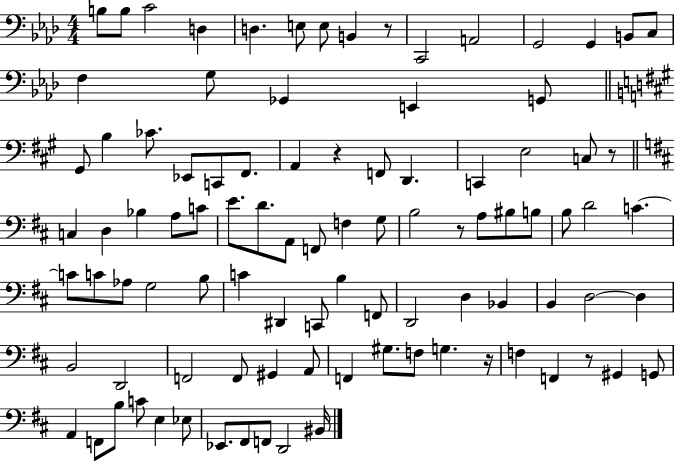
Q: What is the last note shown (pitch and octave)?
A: B#2